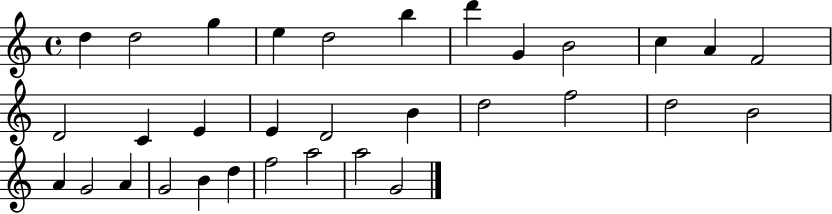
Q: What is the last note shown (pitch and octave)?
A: G4